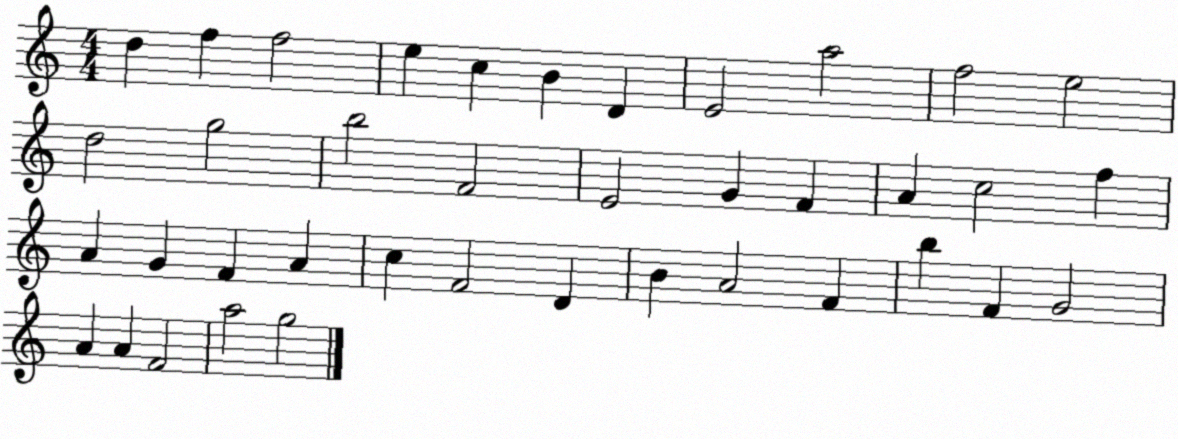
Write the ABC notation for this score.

X:1
T:
M:4/4
L:1/8
K:C
d2 f2 f4 | e2 c2 B2 D2 | E4 a4 | f4 e4 |
d4 g4 | b4 F4 | E4 G2 F2 | A2 c4 f2 |
A2 G2 F2 A2 | c2 F4 D2 | B2 A4 F2 | b2 F2 G4 |
A2 A2 F4 | a4 g4 |]